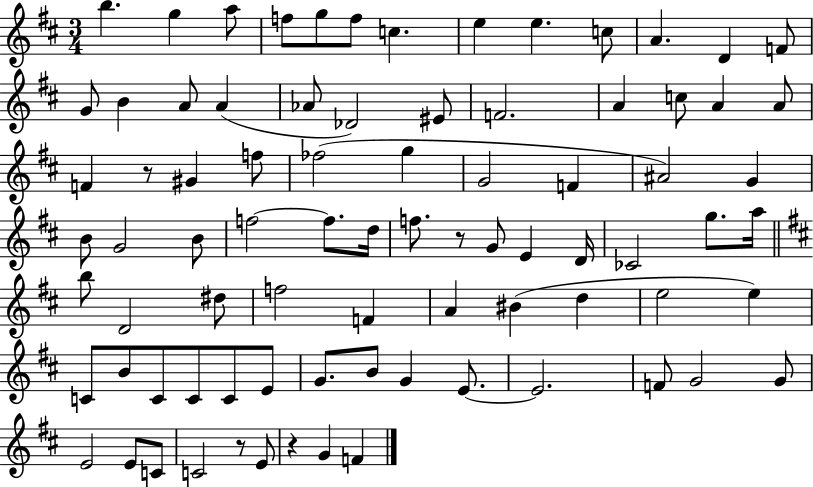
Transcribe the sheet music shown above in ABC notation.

X:1
T:
M:3/4
L:1/8
K:D
b3 g2 a | =f g =f =c3 | e2 e3 =c | A3 D2 =F |
G B2 A (A2 | _A _D4) ^E | =F6 | A2 =c A2 A |
=F2 z ^G2 =f | (_f4 g2 | G4 =F2 | ^A4) G2 |
B G4 B | =f4- =f3/2 d/2 | =f3/2 z G E2 D/2 | _C4 g3/2 a/2 ||
K:D
b D4 ^d | =f4 =F2 | A2 (^B2 d2 | e4 e2) |
=C B =C =C =C E | G3/2 B G2 E3/2- | E6 | =F G4 G |
E4 E =C | =C4 z E | z2 G2 =F2 |]